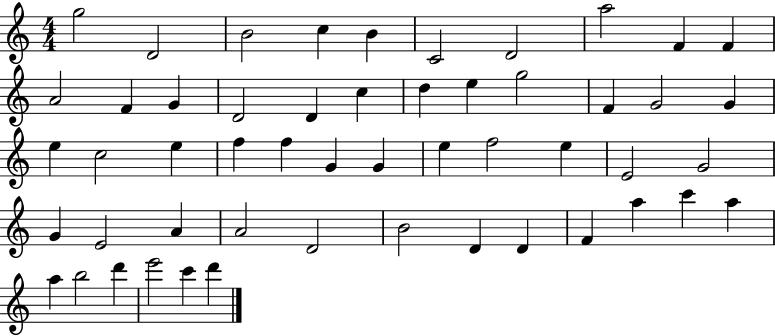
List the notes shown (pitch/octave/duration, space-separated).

G5/h D4/h B4/h C5/q B4/q C4/h D4/h A5/h F4/q F4/q A4/h F4/q G4/q D4/h D4/q C5/q D5/q E5/q G5/h F4/q G4/h G4/q E5/q C5/h E5/q F5/q F5/q G4/q G4/q E5/q F5/h E5/q E4/h G4/h G4/q E4/h A4/q A4/h D4/h B4/h D4/q D4/q F4/q A5/q C6/q A5/q A5/q B5/h D6/q E6/h C6/q D6/q